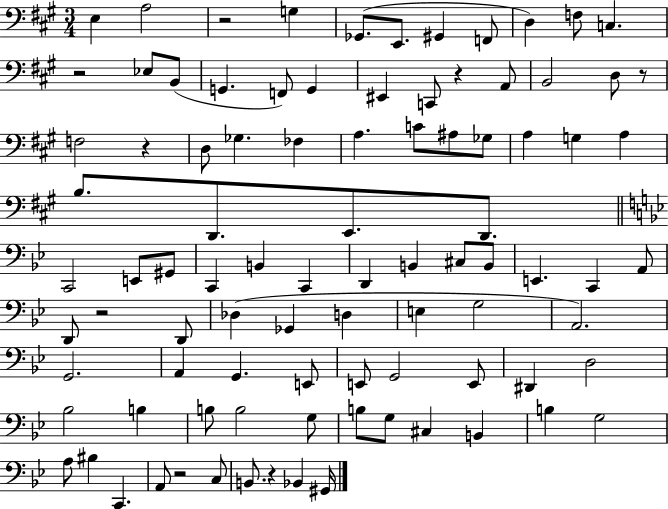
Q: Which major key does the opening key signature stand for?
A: A major